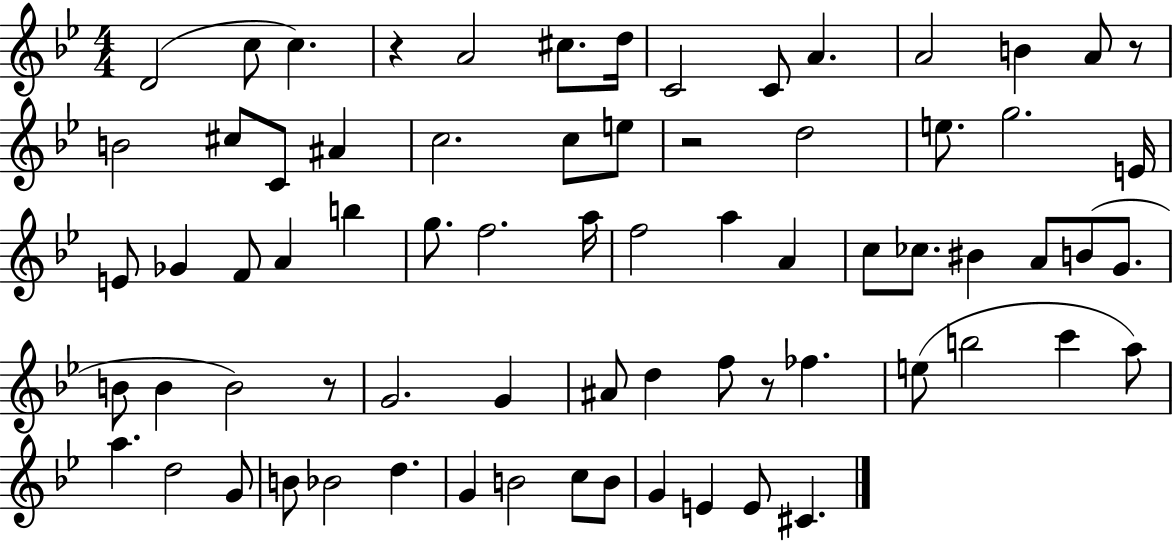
D4/h C5/e C5/q. R/q A4/h C#5/e. D5/s C4/h C4/e A4/q. A4/h B4/q A4/e R/e B4/h C#5/e C4/e A#4/q C5/h. C5/e E5/e R/h D5/h E5/e. G5/h. E4/s E4/e Gb4/q F4/e A4/q B5/q G5/e. F5/h. A5/s F5/h A5/q A4/q C5/e Cb5/e. B#4/q A4/e B4/e G4/e. B4/e B4/q B4/h R/e G4/h. G4/q A#4/e D5/q F5/e R/e Fb5/q. E5/e B5/h C6/q A5/e A5/q. D5/h G4/e B4/e Bb4/h D5/q. G4/q B4/h C5/e B4/e G4/q E4/q E4/e C#4/q.